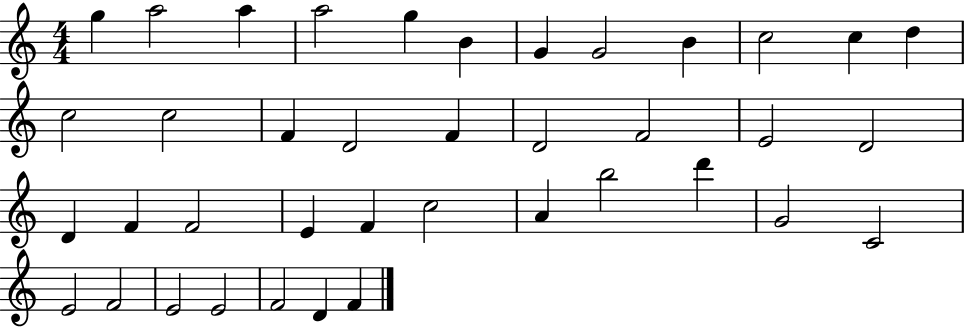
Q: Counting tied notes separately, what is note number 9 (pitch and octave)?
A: B4